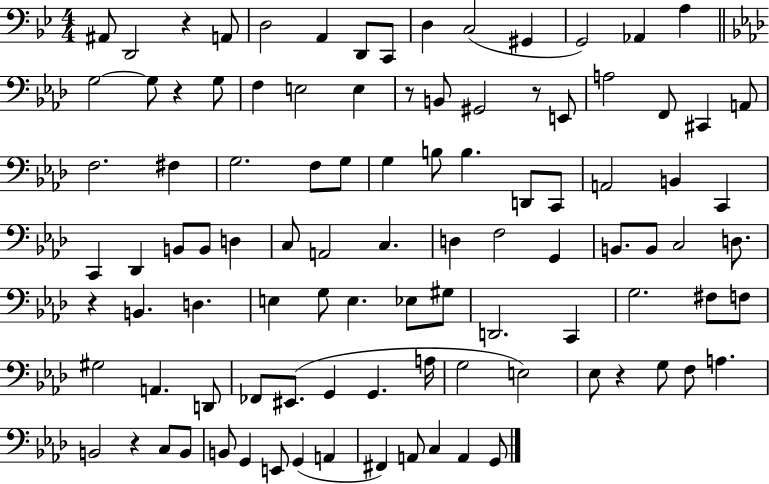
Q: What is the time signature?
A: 4/4